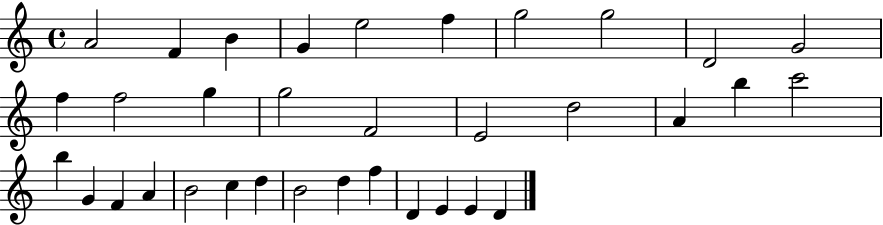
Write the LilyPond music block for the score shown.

{
  \clef treble
  \time 4/4
  \defaultTimeSignature
  \key c \major
  a'2 f'4 b'4 | g'4 e''2 f''4 | g''2 g''2 | d'2 g'2 | \break f''4 f''2 g''4 | g''2 f'2 | e'2 d''2 | a'4 b''4 c'''2 | \break b''4 g'4 f'4 a'4 | b'2 c''4 d''4 | b'2 d''4 f''4 | d'4 e'4 e'4 d'4 | \break \bar "|."
}